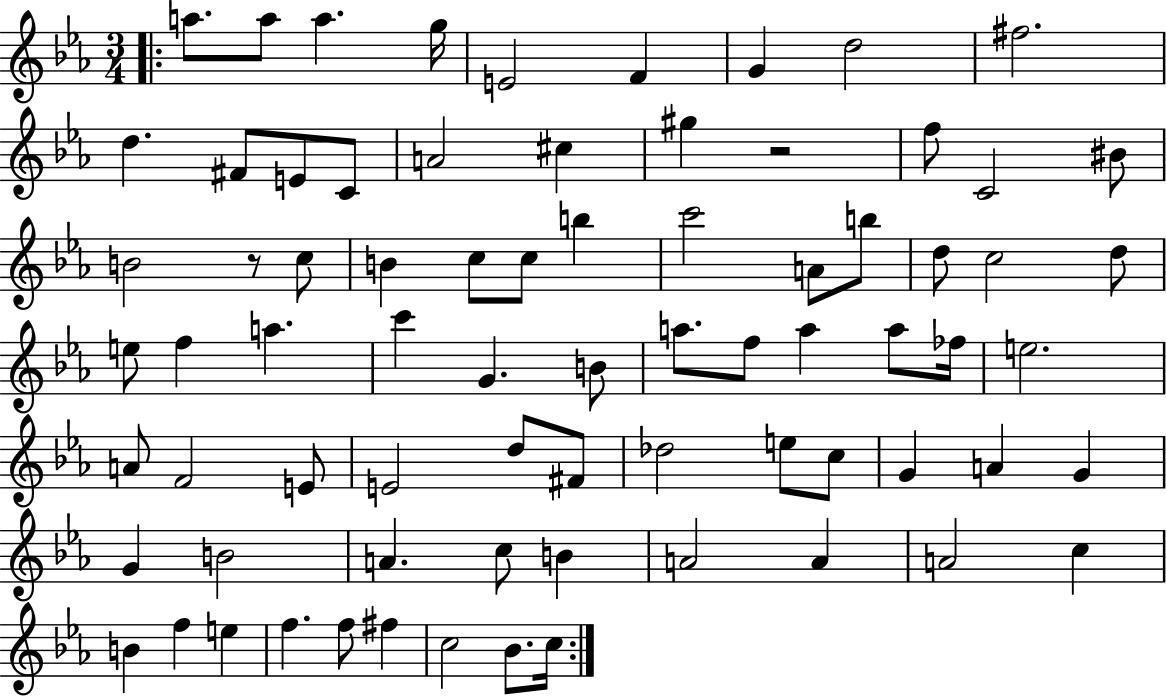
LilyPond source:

{
  \clef treble
  \numericTimeSignature
  \time 3/4
  \key ees \major
  \repeat volta 2 { \bar ".|:" a''8. a''8 a''4. g''16 | e'2 f'4 | g'4 d''2 | fis''2. | \break d''4. fis'8 e'8 c'8 | a'2 cis''4 | gis''4 r2 | f''8 c'2 bis'8 | \break b'2 r8 c''8 | b'4 c''8 c''8 b''4 | c'''2 a'8 b''8 | d''8 c''2 d''8 | \break e''8 f''4 a''4. | c'''4 g'4. b'8 | a''8. f''8 a''4 a''8 fes''16 | e''2. | \break a'8 f'2 e'8 | e'2 d''8 fis'8 | des''2 e''8 c''8 | g'4 a'4 g'4 | \break g'4 b'2 | a'4. c''8 b'4 | a'2 a'4 | a'2 c''4 | \break b'4 f''4 e''4 | f''4. f''8 fis''4 | c''2 bes'8. c''16 | }
}